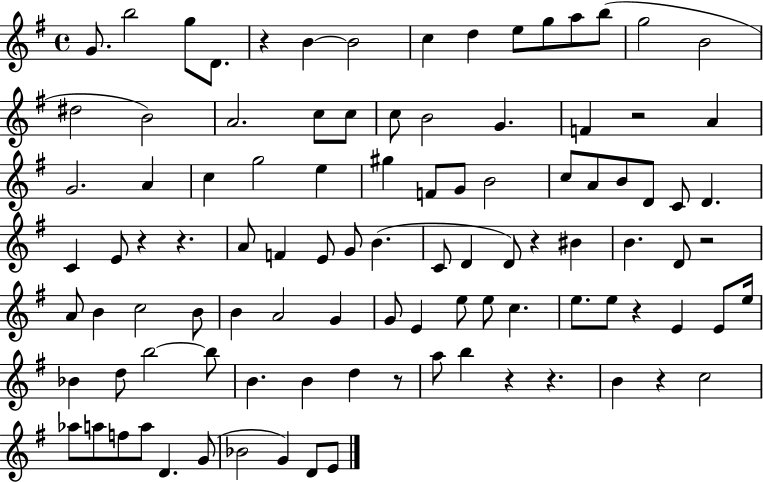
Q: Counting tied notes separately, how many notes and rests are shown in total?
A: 101